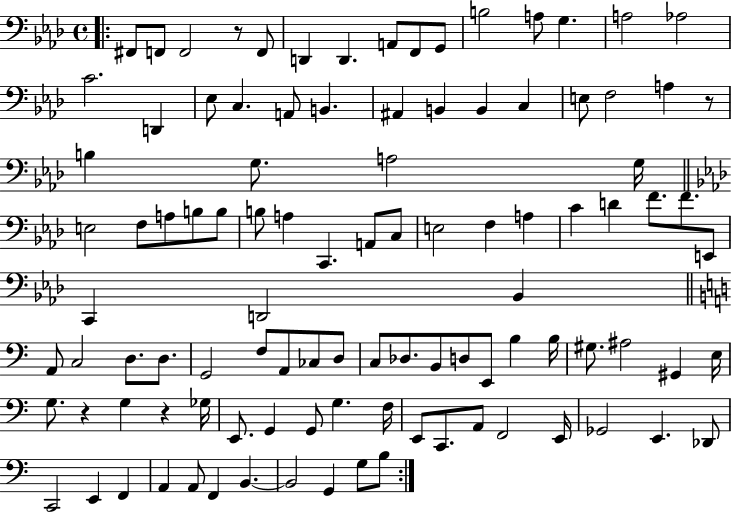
F#2/e F2/e F2/h R/e F2/e D2/q D2/q. A2/e F2/e G2/e B3/h A3/e G3/q. A3/h Ab3/h C4/h. D2/q Eb3/e C3/q. A2/e B2/q. A#2/q B2/q B2/q C3/q E3/e F3/h A3/q R/e B3/q G3/e. A3/h G3/s E3/h F3/e A3/e B3/e B3/e B3/e A3/q C2/q. A2/e C3/e E3/h F3/q A3/q C4/q D4/q F4/e. F4/e. E2/e C2/q D2/h Bb2/q A2/e C3/h D3/e. D3/e. G2/h F3/e A2/e Cb3/e D3/e C3/e Db3/e. B2/e D3/e E2/e B3/q B3/s G#3/e. A#3/h G#2/q E3/s G3/e. R/q G3/q R/q Gb3/s E2/e. G2/q G2/e G3/q. F3/s E2/e C2/e. A2/e F2/h E2/s Gb2/h E2/q. Db2/e C2/h E2/q F2/q A2/q A2/e F2/q B2/q. B2/h G2/q G3/e B3/e